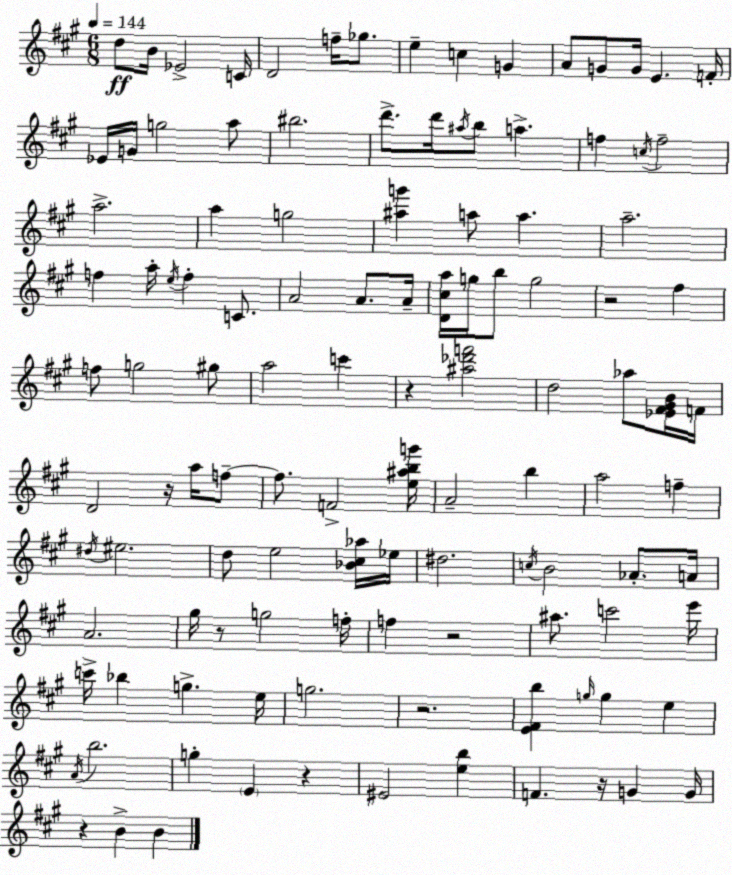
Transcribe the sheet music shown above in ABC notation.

X:1
T:
M:6/8
L:1/8
Q:1/4=144
K:A
!ff!d B/2 !accent!_E4 =C/2 | D4 !tenuto!=f/2 _g3/2 | !tenuto!e2 =c2 =G2 | A =G =G/2 E3 .=F/2 |
_E/2 =G/2 =g4 a | ^b6 | !accent!d'3/2 d'/2 {/^a/2} b !accent!=a3 | =f2 {/=c/2} !tenuto!=f4 |
!accent!a6 | a2 =g4 | [^a=g']2 =a =a3 | !tenuto!a6 |
=f2 .a/2 {/e/2} .=f2 =C3/2 | A4 A3/2 !tenuto!A/2 | [Dca]/2 =g/2 b =g4 | z4 f2 |
=f =g4 ^g | a4 =c'2 | z2 [^a_d'=f']4 | d4 _a [_EFGB]/2 =F/2 |
D4 z/2 a/2 !tenuto!=f- | =f3/2 !accent!=F4 [e^ab=g']/2 | !tenuto!A4 b2 | a4 !tenuto!=f2 |
{/^d/2} ^e6 | d e4 [_Bc_a]/2 _e/2 | ^d6 | {/=c/2} B4 ._A3/2 =A/2 |
A6 | g/2 z =g4 .=f/2 | =f2 z4 | ^a3/2 =c'4 e'/2 |
!accent!=c'/2 _b2 !accent!=g3 e/2 | =g6 | z6 | [EFb]2 {=g/2} =g2 e2 |
{/A/2} b6 | .=g2 E2 z2 | ^E4 [=eb]2 | =F3 z/2 =G2 =G/2 |
z2 !accent!B2 B2 |]